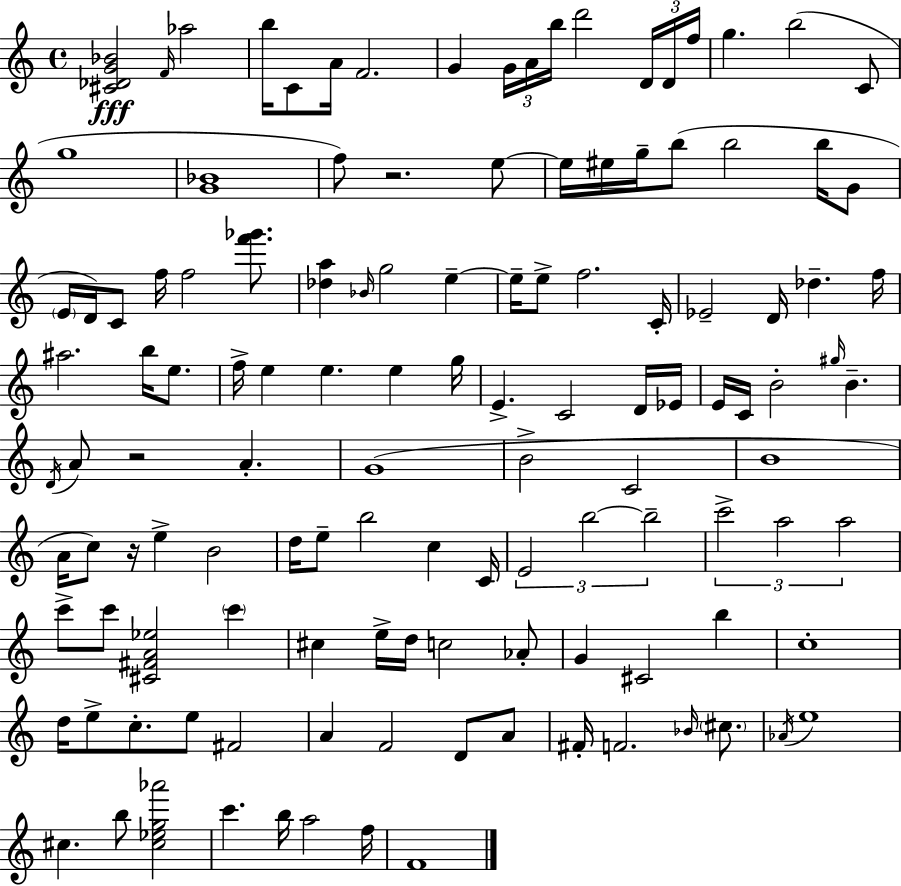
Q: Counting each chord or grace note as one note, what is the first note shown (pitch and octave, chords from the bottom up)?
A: [C#4,Db4,G4,Bb4]